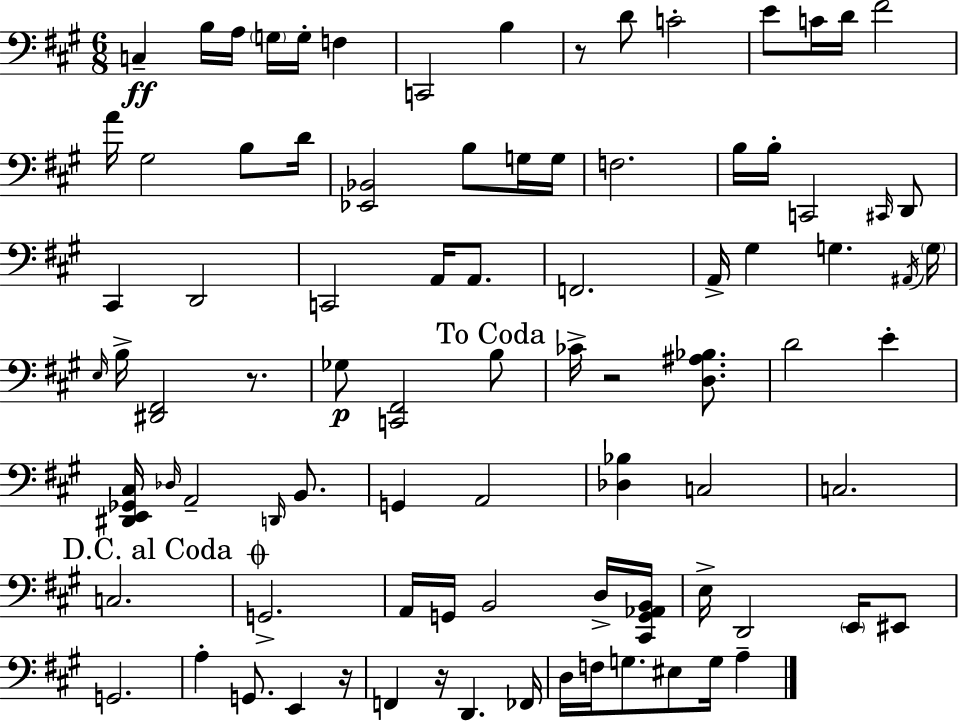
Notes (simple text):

C3/q B3/s A3/s G3/s G3/s F3/q C2/h B3/q R/e D4/e C4/h E4/e C4/s D4/s F#4/h A4/s G#3/h B3/e D4/s [Eb2,Bb2]/h B3/e G3/s G3/s F3/h. B3/s B3/s C2/h {C#2/s} D2/e C#2/q D2/h C2/h A2/s A2/e. F2/h. A2/s G#3/q G3/q. {A#2/s} G3/s {E3/s} B3/s [D#2,F#2]/h R/e. Gb3/e [C2,F#2]/h B3/e Cb4/s R/h [D3,A#3,Bb3]/e. D4/h E4/q [D#2,E2,Gb2,C#3]/s {Db3/s} A2/h {D2/s} B2/e. G2/q A2/h [Db3,Bb3]/q C3/h C3/h. C3/h. G2/h. A2/s G2/s B2/h D3/s [C#2,G2,Ab2,B2]/s E3/s D2/h E2/s E#2/e G2/h. A3/q G2/e. E2/q R/s F2/q R/s D2/q. Fb2/s D3/s F3/s G3/e. E#3/e G3/s A3/q